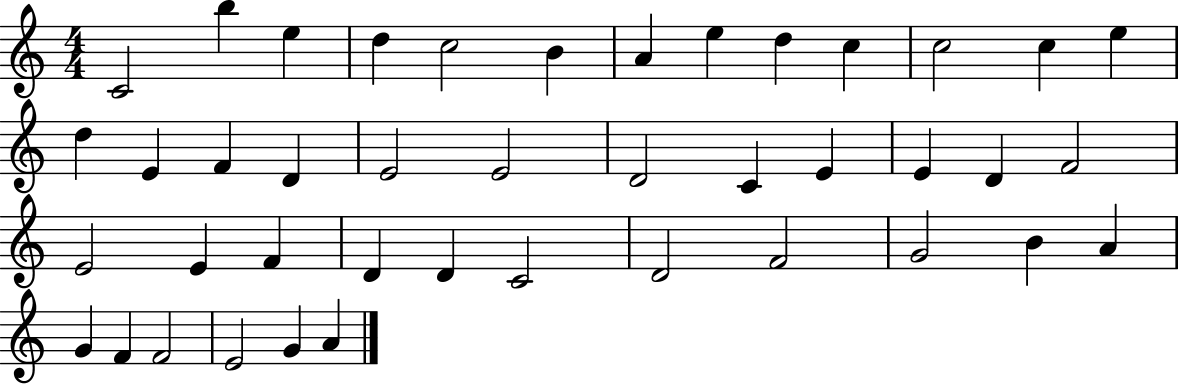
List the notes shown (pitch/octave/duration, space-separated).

C4/h B5/q E5/q D5/q C5/h B4/q A4/q E5/q D5/q C5/q C5/h C5/q E5/q D5/q E4/q F4/q D4/q E4/h E4/h D4/h C4/q E4/q E4/q D4/q F4/h E4/h E4/q F4/q D4/q D4/q C4/h D4/h F4/h G4/h B4/q A4/q G4/q F4/q F4/h E4/h G4/q A4/q